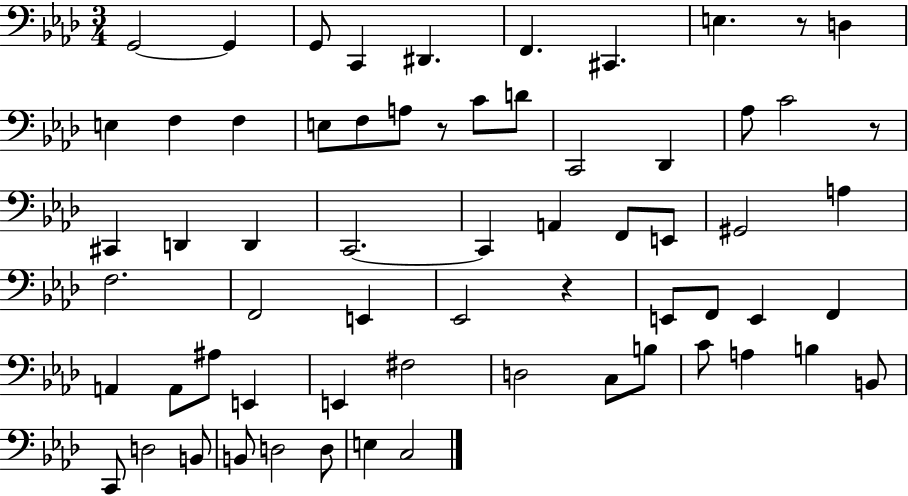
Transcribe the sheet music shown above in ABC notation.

X:1
T:
M:3/4
L:1/8
K:Ab clef=bass
G,,4- G,,2 | G,, C,,2 ^D,,3 | F,,3 ^C,,3 | =E,3 z =D,2 |
=E,2 F,2 F,2 | =E, F, =A, z C =D | C,,4 D,,2 | A, C4 z |
^C,,2 =D,,2 =D,,2 | C,,6- | C,,2 =A,,2 F,, =E,, | ^G,,4 =A,2 |
F,6 | F,,4 =E,,2 | E,,4 z2 | =E,, F,, =E,,2 F,,2 |
=A,,2 =A,, ^A, =E,,2 | =E,,2 ^F,4 | =D,4 C, =B, | C =A,2 =B,2 =B,, |
C,, =D,4 =B,, | =B,, =D,4 =D, | =E,2 C,4 |]